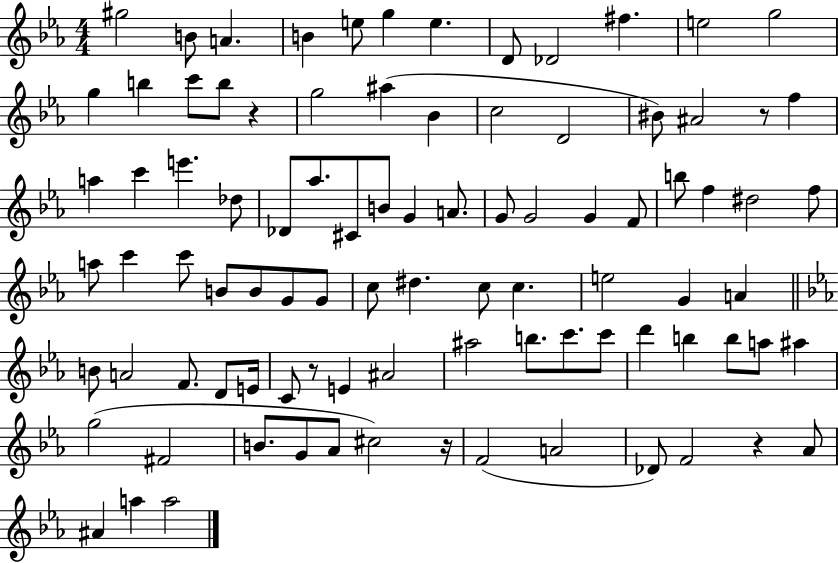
X:1
T:
M:4/4
L:1/8
K:Eb
^g4 =B =A3 | =B2 =e g2 =e3 | D _D4 ^f3 | =e4 g4 |
g2 =b2 c' =b z2 | g4 (^a2 B2 | c4 D4 | ^B) ^A4 z f2 |
=a2 c'2 =e'3 _d | _D a3/2 ^C =B G2 =A3/2 | G G4 G2 F | =b f2 ^d4 f |
=a c'2 c' =B =B G G | c ^d3 c c3 | =e4 G2 =A2 ||
K:Eb
=B =A4 F3/2 D =E/2 | C z =E2 ^A4 | ^a4 =b3/2 c'3/2 c' | d'2 =b2 =b =a ^a2 |
(g4 ^F4 | =B3/2 G A ^c4) z/2 | (F4 =A4 | _D) F4 z2 A |
^A2 =a2 =a4 |]